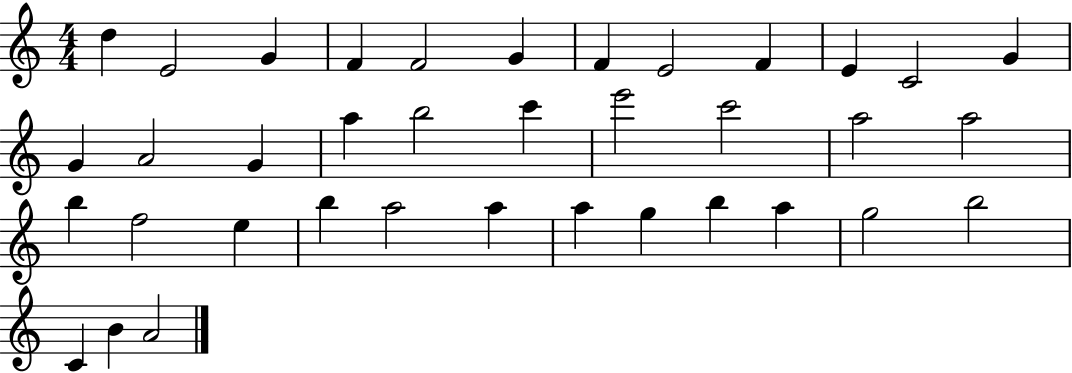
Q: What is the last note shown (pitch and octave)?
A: A4